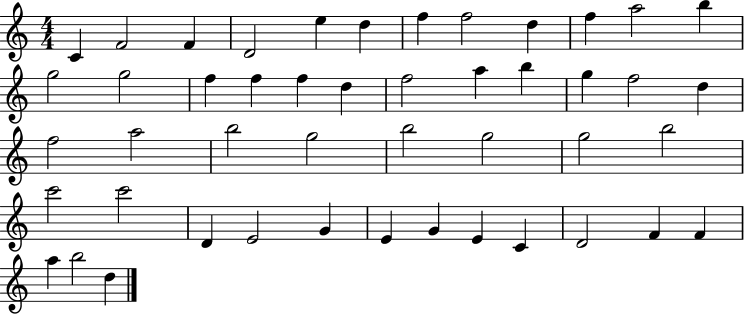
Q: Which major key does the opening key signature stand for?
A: C major